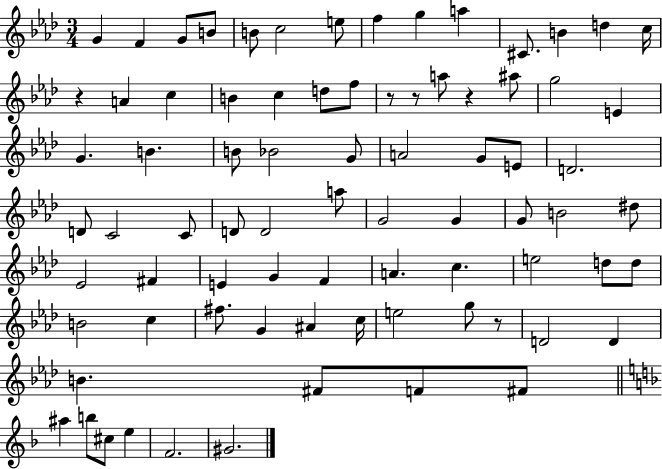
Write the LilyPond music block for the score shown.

{
  \clef treble
  \numericTimeSignature
  \time 3/4
  \key aes \major
  g'4 f'4 g'8 b'8 | b'8 c''2 e''8 | f''4 g''4 a''4 | cis'8. b'4 d''4 c''16 | \break r4 a'4 c''4 | b'4 c''4 d''8 f''8 | r8 r8 a''8 r4 ais''8 | g''2 e'4 | \break g'4. b'4. | b'8 bes'2 g'8 | a'2 g'8 e'8 | d'2. | \break d'8 c'2 c'8 | d'8 d'2 a''8 | g'2 g'4 | g'8 b'2 dis''8 | \break ees'2 fis'4 | e'4 g'4 f'4 | a'4. c''4. | e''2 d''8 d''8 | \break b'2 c''4 | fis''8. g'4 ais'4 c''16 | e''2 g''8 r8 | d'2 d'4 | \break b'4. fis'8 f'8 fis'8 | \bar "||" \break \key f \major ais''4 b''8 cis''8 e''4 | f'2. | gis'2. | \bar "|."
}